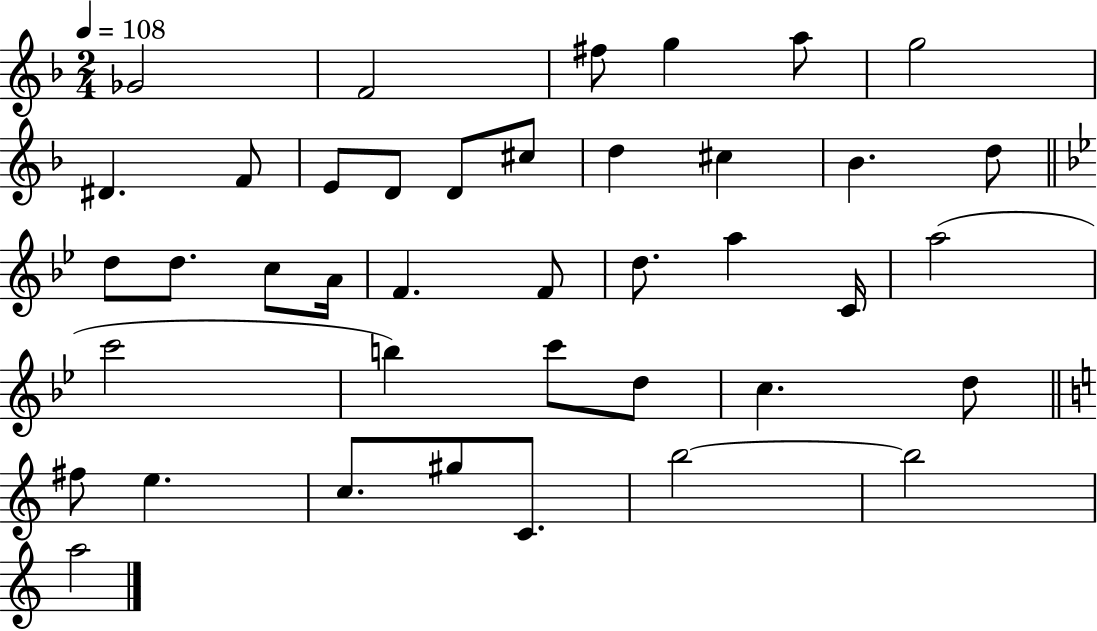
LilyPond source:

{
  \clef treble
  \numericTimeSignature
  \time 2/4
  \key f \major
  \tempo 4 = 108
  ges'2 | f'2 | fis''8 g''4 a''8 | g''2 | \break dis'4. f'8 | e'8 d'8 d'8 cis''8 | d''4 cis''4 | bes'4. d''8 | \break \bar "||" \break \key bes \major d''8 d''8. c''8 a'16 | f'4. f'8 | d''8. a''4 c'16 | a''2( | \break c'''2 | b''4) c'''8 d''8 | c''4. d''8 | \bar "||" \break \key c \major fis''8 e''4. | c''8. gis''8 c'8. | b''2~ | b''2 | \break a''2 | \bar "|."
}